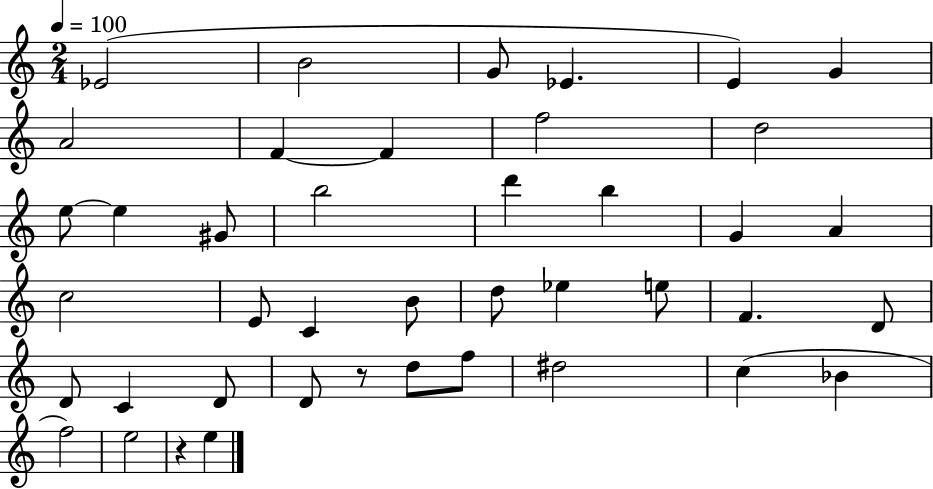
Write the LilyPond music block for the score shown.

{
  \clef treble
  \numericTimeSignature
  \time 2/4
  \key c \major
  \tempo 4 = 100
  ees'2( | b'2 | g'8 ees'4. | e'4) g'4 | \break a'2 | f'4~ f'4 | f''2 | d''2 | \break e''8~ e''4 gis'8 | b''2 | d'''4 b''4 | g'4 a'4 | \break c''2 | e'8 c'4 b'8 | d''8 ees''4 e''8 | f'4. d'8 | \break d'8 c'4 d'8 | d'8 r8 d''8 f''8 | dis''2 | c''4( bes'4 | \break f''2) | e''2 | r4 e''4 | \bar "|."
}